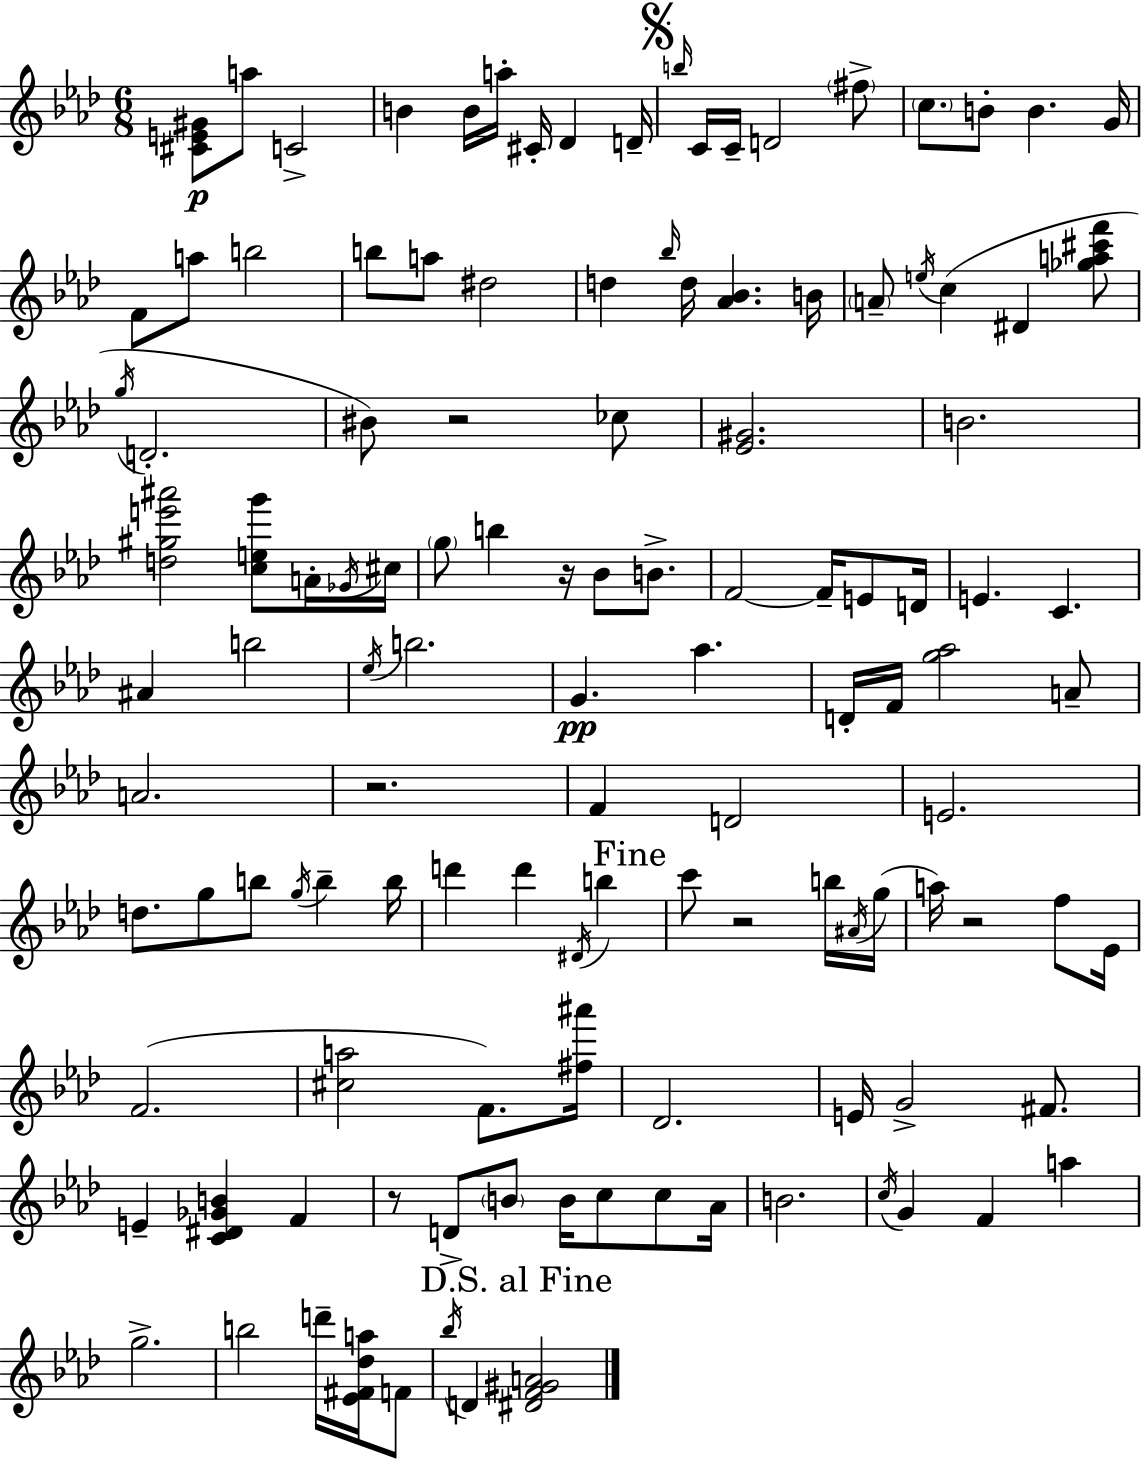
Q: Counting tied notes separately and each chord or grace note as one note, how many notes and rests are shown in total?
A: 122